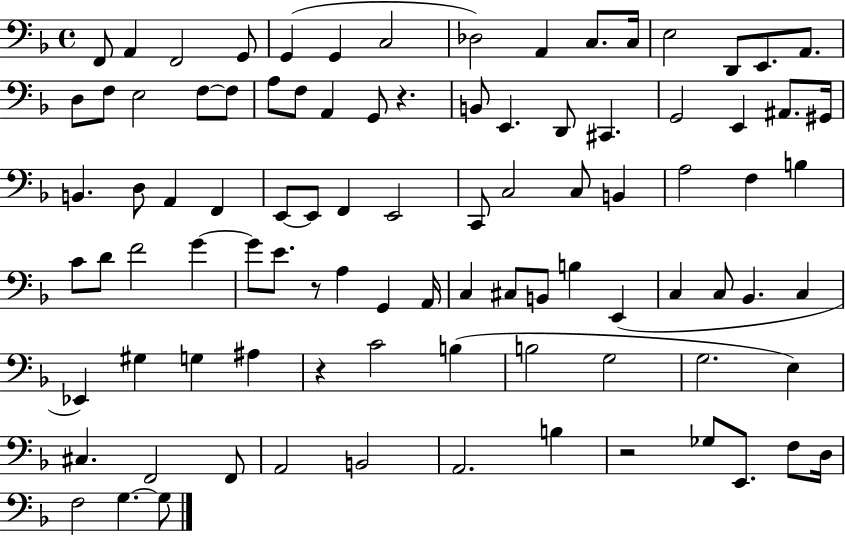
{
  \clef bass
  \time 4/4
  \defaultTimeSignature
  \key f \major
  f,8 a,4 f,2 g,8 | g,4( g,4 c2 | des2) a,4 c8. c16 | e2 d,8 e,8. a,8. | \break d8 f8 e2 f8~ f8 | a8 f8 a,4 g,8 r4. | b,8 e,4. d,8 cis,4. | g,2 e,4 ais,8. gis,16 | \break b,4. d8 a,4 f,4 | e,8~ e,8 f,4 e,2 | c,8 c2 c8 b,4 | a2 f4 b4 | \break c'8 d'8 f'2 g'4~ | g'8 e'8. r8 a4 g,4 a,16 | c4 cis8 b,8 b4 e,4( | c4 c8 bes,4. c4 | \break ees,4) gis4 g4 ais4 | r4 c'2 b4( | b2 g2 | g2. e4) | \break cis4. f,2 f,8 | a,2 b,2 | a,2. b4 | r2 ges8 e,8. f8 d16 | \break f2 g4.~ g8 | \bar "|."
}